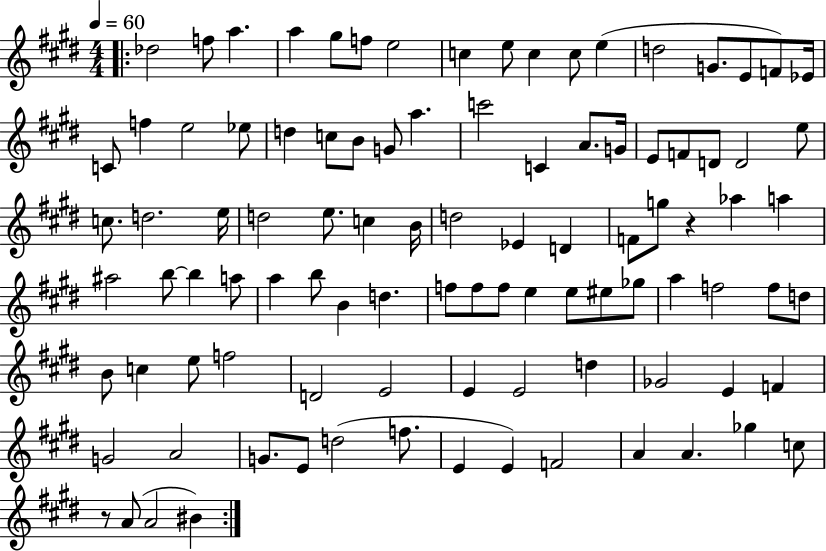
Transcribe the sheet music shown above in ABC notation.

X:1
T:
M:4/4
L:1/8
Q:1/4=60
K:E
|: _d4 =f a3 | a2 g =f e4 | =c2 e =c2 =c (e2 | =d4 =G3/2 E =F) _E/2 |
=C =f2 e4 _e | =d2 =c B =G a3 | =c'4 =C2 A3/2 =G/2 | E =F =D =D4 e |
=c3/2 =d6 e/2 | =d4 e3/2 =c2 B/2 | =d4 _E2 =D2 | =F =g z2 _a2 =a2 |
^a4 b- b2 =a | a2 b B2 =d3 | =f =f =f e2 e ^e _g | a2 =f4 =f =d |
B =c2 e =f4 | =D4 E4 | E2 E4 =d2 | _G4 E2 =F2 |
=G4 A4 | =G3/2 E (=d4 =f3/2 | E2 E2) =F4 | A2 A3 _g2 =c |
z (A A4 ^B2) :|